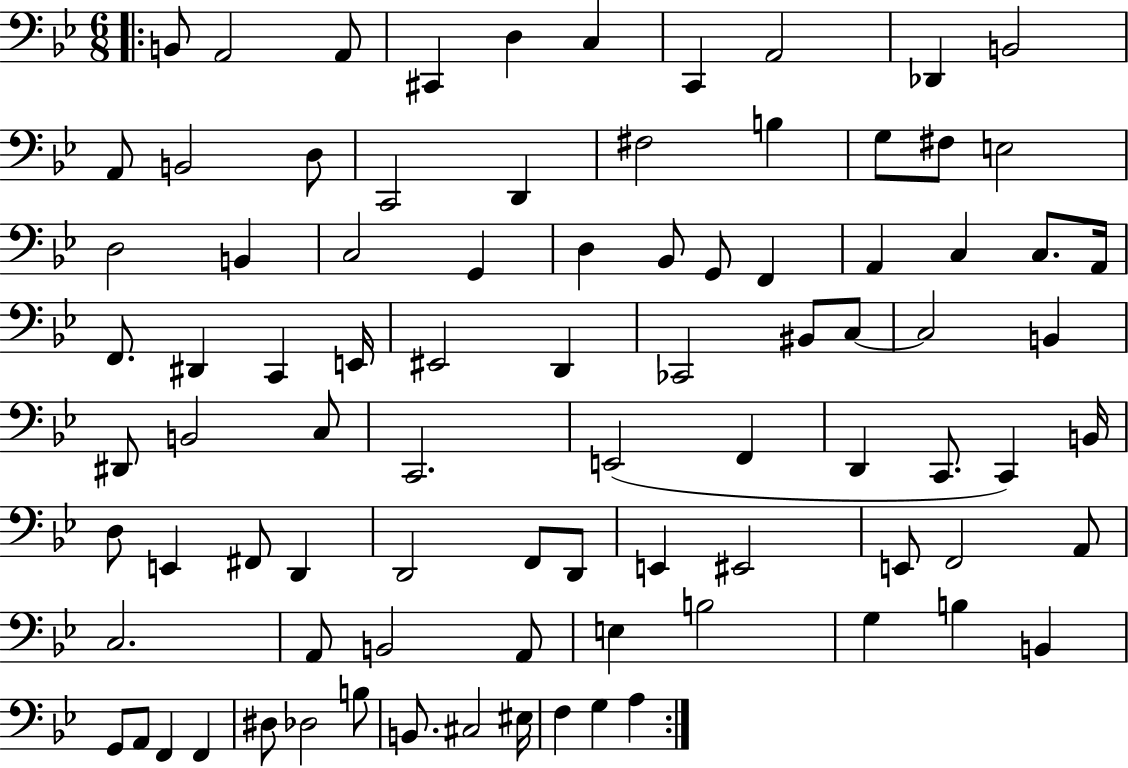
{
  \clef bass
  \numericTimeSignature
  \time 6/8
  \key bes \major
  \repeat volta 2 { \bar ".|:" b,8 a,2 a,8 | cis,4 d4 c4 | c,4 a,2 | des,4 b,2 | \break a,8 b,2 d8 | c,2 d,4 | fis2 b4 | g8 fis8 e2 | \break d2 b,4 | c2 g,4 | d4 bes,8 g,8 f,4 | a,4 c4 c8. a,16 | \break f,8. dis,4 c,4 e,16 | eis,2 d,4 | ces,2 bis,8 c8~ | c2 b,4 | \break dis,8 b,2 c8 | c,2. | e,2( f,4 | d,4 c,8. c,4) b,16 | \break d8 e,4 fis,8 d,4 | d,2 f,8 d,8 | e,4 eis,2 | e,8 f,2 a,8 | \break c2. | a,8 b,2 a,8 | e4 b2 | g4 b4 b,4 | \break g,8 a,8 f,4 f,4 | dis8 des2 b8 | b,8. cis2 eis16 | f4 g4 a4 | \break }
}